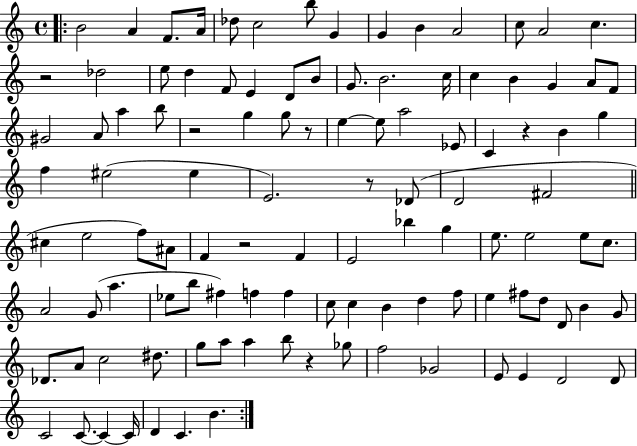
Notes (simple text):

B4/h A4/q F4/e. A4/s Db5/e C5/h B5/e G4/q G4/q B4/q A4/h C5/e A4/h C5/q. R/h Db5/h E5/e D5/q F4/e E4/q D4/e B4/e G4/e. B4/h. C5/s C5/q B4/q G4/q A4/e F4/e G#4/h A4/e A5/q B5/e R/h G5/q G5/e R/e E5/q E5/e A5/h Eb4/e C4/q R/q B4/q G5/q F5/q E#5/h E#5/q E4/h. R/e Db4/e D4/h F#4/h C#5/q E5/h F5/e A#4/e F4/q R/h F4/q E4/h Bb5/q G5/q E5/e. E5/h E5/e C5/e. A4/h G4/e A5/q. Eb5/e B5/e F#5/q F5/q F5/q C5/e C5/q B4/q D5/q F5/e E5/q F#5/e D5/e D4/e B4/q G4/e Db4/e. A4/e C5/h D#5/e. G5/e A5/e A5/q B5/e R/q Gb5/e F5/h Gb4/h E4/e E4/q D4/h D4/e C4/h C4/e. C4/q C4/s D4/q C4/q. B4/q.